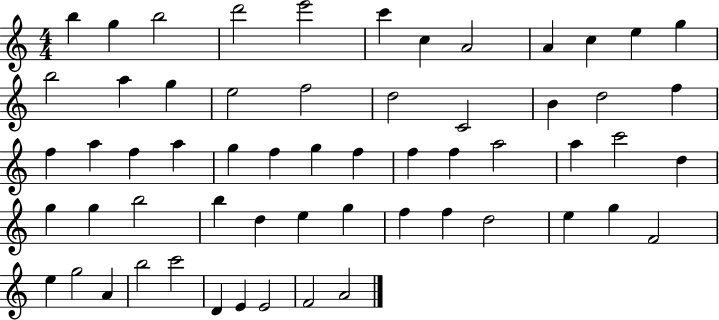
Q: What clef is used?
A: treble